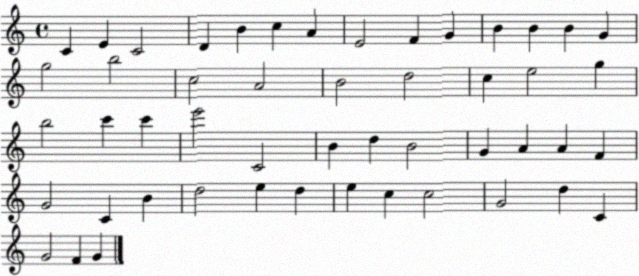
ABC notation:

X:1
T:
M:C
L:1/8
K:C
C2 E2 C4 | D2 B2 c2 A2 | E4 F2 G2 | B2 B2 B2 G2 |
g4 b4 | c4 A4 | B4 d4 | c2 e4 g2 |
b4 c'2 c'2 | e'4 C4 | B2 d2 B4 | G2 A2 A2 F2 |
G4 C2 B2 | d4 e2 d2 | e2 c2 c4 | G4 d2 C2 |
G4 F2 G2 |]